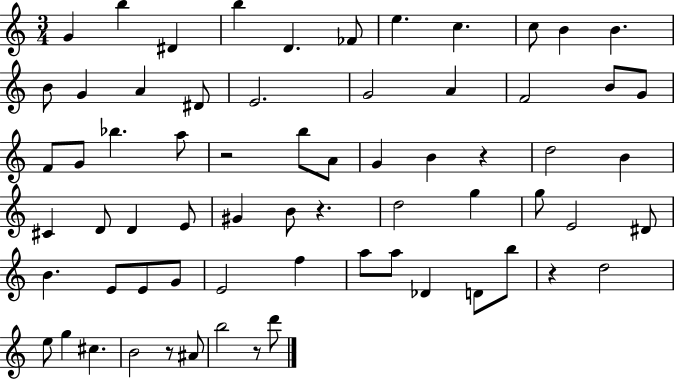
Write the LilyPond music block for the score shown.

{
  \clef treble
  \numericTimeSignature
  \time 3/4
  \key c \major
  g'4 b''4 dis'4 | b''4 d'4. fes'8 | e''4. c''4. | c''8 b'4 b'4. | \break b'8 g'4 a'4 dis'8 | e'2. | g'2 a'4 | f'2 b'8 g'8 | \break f'8 g'8 bes''4. a''8 | r2 b''8 a'8 | g'4 b'4 r4 | d''2 b'4 | \break cis'4 d'8 d'4 e'8 | gis'4 b'8 r4. | d''2 g''4 | g''8 e'2 dis'8 | \break b'4. e'8 e'8 g'8 | e'2 f''4 | a''8 a''8 des'4 d'8 b''8 | r4 d''2 | \break e''8 g''4 cis''4. | b'2 r8 ais'8 | b''2 r8 d'''8 | \bar "|."
}